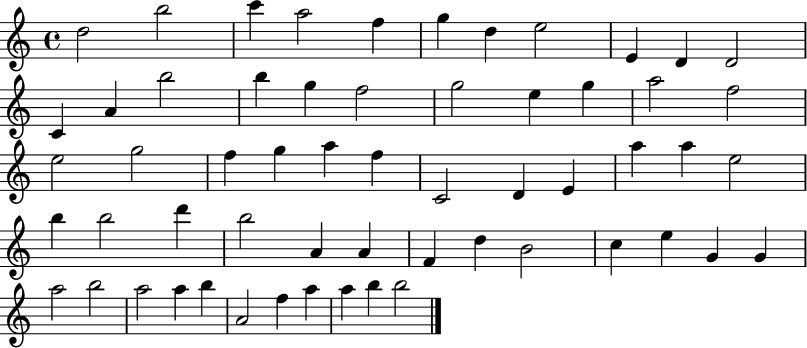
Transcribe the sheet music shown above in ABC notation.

X:1
T:
M:C
L:1/8
K:C
d4 b4 | c'2 a4 f2 | g2 d2 e4 | E2 D2 D4 |
C2 A2 b4 | b2 g2 f4 | g4 e2 g2 | a4 f4 |
e4 g4 | f2 g2 a2 f2 | C4 D2 E2 | a2 a2 e4 |
b2 b4 d'2 | b4 A2 A2 | F2 d2 B4 | c2 e2 G2 G2 |
a4 b4 | a4 a2 b2 | A4 f2 a2 | a2 b2 b4 |]